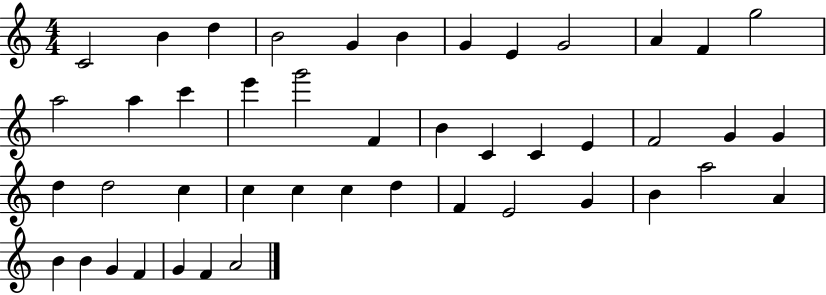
C4/h B4/q D5/q B4/h G4/q B4/q G4/q E4/q G4/h A4/q F4/q G5/h A5/h A5/q C6/q E6/q G6/h F4/q B4/q C4/q C4/q E4/q F4/h G4/q G4/q D5/q D5/h C5/q C5/q C5/q C5/q D5/q F4/q E4/h G4/q B4/q A5/h A4/q B4/q B4/q G4/q F4/q G4/q F4/q A4/h